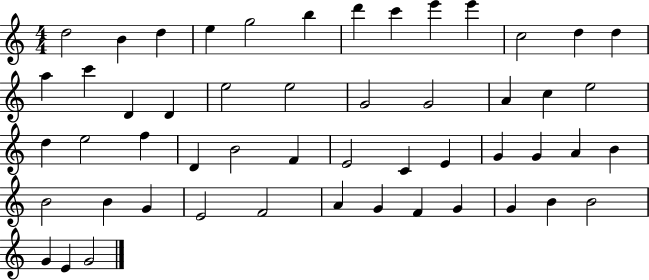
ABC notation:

X:1
T:
M:4/4
L:1/8
K:C
d4 B2 d2 | e2 g4 b2 | d'2 c'2 e'2 e'2 | c4 d2 d2 |
a2 c'2 D2 D2 | e4 e4 | G4 G4 | A2 c2 e4 |
d2 e4 f2 | D2 B4 F2 | E4 C2 E2 | G2 G2 A2 B2 |
B4 B2 G2 | E4 F4 | A2 G2 F2 G2 | G2 B2 B4 |
G2 E2 G4 |]